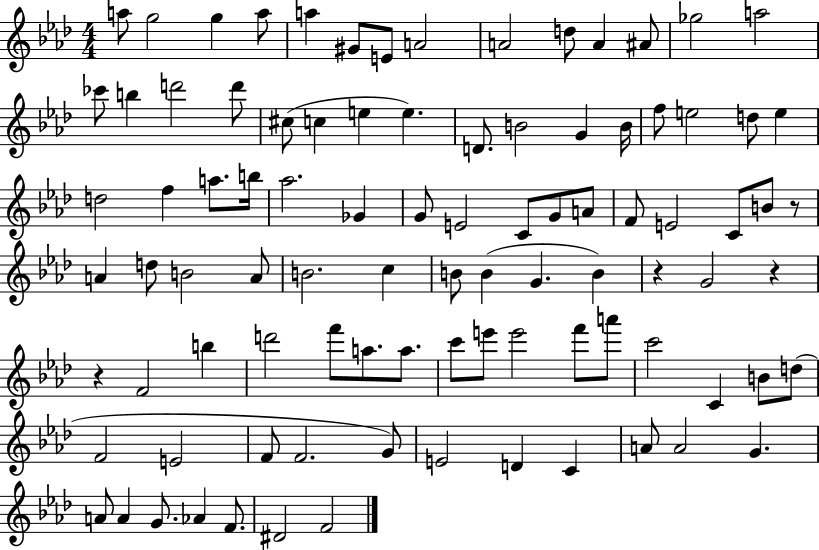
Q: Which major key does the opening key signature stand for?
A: Ab major